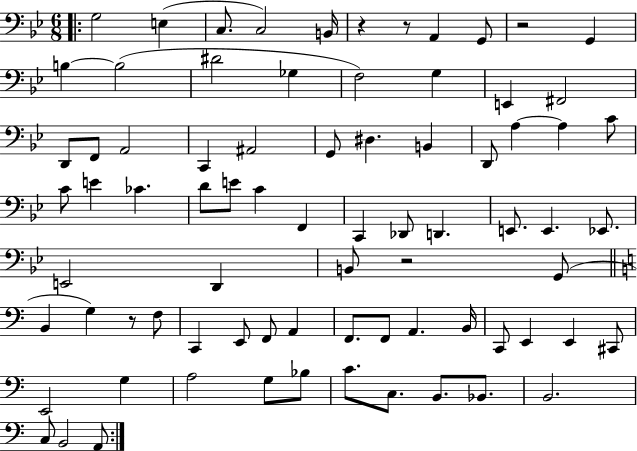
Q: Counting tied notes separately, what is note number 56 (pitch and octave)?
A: B2